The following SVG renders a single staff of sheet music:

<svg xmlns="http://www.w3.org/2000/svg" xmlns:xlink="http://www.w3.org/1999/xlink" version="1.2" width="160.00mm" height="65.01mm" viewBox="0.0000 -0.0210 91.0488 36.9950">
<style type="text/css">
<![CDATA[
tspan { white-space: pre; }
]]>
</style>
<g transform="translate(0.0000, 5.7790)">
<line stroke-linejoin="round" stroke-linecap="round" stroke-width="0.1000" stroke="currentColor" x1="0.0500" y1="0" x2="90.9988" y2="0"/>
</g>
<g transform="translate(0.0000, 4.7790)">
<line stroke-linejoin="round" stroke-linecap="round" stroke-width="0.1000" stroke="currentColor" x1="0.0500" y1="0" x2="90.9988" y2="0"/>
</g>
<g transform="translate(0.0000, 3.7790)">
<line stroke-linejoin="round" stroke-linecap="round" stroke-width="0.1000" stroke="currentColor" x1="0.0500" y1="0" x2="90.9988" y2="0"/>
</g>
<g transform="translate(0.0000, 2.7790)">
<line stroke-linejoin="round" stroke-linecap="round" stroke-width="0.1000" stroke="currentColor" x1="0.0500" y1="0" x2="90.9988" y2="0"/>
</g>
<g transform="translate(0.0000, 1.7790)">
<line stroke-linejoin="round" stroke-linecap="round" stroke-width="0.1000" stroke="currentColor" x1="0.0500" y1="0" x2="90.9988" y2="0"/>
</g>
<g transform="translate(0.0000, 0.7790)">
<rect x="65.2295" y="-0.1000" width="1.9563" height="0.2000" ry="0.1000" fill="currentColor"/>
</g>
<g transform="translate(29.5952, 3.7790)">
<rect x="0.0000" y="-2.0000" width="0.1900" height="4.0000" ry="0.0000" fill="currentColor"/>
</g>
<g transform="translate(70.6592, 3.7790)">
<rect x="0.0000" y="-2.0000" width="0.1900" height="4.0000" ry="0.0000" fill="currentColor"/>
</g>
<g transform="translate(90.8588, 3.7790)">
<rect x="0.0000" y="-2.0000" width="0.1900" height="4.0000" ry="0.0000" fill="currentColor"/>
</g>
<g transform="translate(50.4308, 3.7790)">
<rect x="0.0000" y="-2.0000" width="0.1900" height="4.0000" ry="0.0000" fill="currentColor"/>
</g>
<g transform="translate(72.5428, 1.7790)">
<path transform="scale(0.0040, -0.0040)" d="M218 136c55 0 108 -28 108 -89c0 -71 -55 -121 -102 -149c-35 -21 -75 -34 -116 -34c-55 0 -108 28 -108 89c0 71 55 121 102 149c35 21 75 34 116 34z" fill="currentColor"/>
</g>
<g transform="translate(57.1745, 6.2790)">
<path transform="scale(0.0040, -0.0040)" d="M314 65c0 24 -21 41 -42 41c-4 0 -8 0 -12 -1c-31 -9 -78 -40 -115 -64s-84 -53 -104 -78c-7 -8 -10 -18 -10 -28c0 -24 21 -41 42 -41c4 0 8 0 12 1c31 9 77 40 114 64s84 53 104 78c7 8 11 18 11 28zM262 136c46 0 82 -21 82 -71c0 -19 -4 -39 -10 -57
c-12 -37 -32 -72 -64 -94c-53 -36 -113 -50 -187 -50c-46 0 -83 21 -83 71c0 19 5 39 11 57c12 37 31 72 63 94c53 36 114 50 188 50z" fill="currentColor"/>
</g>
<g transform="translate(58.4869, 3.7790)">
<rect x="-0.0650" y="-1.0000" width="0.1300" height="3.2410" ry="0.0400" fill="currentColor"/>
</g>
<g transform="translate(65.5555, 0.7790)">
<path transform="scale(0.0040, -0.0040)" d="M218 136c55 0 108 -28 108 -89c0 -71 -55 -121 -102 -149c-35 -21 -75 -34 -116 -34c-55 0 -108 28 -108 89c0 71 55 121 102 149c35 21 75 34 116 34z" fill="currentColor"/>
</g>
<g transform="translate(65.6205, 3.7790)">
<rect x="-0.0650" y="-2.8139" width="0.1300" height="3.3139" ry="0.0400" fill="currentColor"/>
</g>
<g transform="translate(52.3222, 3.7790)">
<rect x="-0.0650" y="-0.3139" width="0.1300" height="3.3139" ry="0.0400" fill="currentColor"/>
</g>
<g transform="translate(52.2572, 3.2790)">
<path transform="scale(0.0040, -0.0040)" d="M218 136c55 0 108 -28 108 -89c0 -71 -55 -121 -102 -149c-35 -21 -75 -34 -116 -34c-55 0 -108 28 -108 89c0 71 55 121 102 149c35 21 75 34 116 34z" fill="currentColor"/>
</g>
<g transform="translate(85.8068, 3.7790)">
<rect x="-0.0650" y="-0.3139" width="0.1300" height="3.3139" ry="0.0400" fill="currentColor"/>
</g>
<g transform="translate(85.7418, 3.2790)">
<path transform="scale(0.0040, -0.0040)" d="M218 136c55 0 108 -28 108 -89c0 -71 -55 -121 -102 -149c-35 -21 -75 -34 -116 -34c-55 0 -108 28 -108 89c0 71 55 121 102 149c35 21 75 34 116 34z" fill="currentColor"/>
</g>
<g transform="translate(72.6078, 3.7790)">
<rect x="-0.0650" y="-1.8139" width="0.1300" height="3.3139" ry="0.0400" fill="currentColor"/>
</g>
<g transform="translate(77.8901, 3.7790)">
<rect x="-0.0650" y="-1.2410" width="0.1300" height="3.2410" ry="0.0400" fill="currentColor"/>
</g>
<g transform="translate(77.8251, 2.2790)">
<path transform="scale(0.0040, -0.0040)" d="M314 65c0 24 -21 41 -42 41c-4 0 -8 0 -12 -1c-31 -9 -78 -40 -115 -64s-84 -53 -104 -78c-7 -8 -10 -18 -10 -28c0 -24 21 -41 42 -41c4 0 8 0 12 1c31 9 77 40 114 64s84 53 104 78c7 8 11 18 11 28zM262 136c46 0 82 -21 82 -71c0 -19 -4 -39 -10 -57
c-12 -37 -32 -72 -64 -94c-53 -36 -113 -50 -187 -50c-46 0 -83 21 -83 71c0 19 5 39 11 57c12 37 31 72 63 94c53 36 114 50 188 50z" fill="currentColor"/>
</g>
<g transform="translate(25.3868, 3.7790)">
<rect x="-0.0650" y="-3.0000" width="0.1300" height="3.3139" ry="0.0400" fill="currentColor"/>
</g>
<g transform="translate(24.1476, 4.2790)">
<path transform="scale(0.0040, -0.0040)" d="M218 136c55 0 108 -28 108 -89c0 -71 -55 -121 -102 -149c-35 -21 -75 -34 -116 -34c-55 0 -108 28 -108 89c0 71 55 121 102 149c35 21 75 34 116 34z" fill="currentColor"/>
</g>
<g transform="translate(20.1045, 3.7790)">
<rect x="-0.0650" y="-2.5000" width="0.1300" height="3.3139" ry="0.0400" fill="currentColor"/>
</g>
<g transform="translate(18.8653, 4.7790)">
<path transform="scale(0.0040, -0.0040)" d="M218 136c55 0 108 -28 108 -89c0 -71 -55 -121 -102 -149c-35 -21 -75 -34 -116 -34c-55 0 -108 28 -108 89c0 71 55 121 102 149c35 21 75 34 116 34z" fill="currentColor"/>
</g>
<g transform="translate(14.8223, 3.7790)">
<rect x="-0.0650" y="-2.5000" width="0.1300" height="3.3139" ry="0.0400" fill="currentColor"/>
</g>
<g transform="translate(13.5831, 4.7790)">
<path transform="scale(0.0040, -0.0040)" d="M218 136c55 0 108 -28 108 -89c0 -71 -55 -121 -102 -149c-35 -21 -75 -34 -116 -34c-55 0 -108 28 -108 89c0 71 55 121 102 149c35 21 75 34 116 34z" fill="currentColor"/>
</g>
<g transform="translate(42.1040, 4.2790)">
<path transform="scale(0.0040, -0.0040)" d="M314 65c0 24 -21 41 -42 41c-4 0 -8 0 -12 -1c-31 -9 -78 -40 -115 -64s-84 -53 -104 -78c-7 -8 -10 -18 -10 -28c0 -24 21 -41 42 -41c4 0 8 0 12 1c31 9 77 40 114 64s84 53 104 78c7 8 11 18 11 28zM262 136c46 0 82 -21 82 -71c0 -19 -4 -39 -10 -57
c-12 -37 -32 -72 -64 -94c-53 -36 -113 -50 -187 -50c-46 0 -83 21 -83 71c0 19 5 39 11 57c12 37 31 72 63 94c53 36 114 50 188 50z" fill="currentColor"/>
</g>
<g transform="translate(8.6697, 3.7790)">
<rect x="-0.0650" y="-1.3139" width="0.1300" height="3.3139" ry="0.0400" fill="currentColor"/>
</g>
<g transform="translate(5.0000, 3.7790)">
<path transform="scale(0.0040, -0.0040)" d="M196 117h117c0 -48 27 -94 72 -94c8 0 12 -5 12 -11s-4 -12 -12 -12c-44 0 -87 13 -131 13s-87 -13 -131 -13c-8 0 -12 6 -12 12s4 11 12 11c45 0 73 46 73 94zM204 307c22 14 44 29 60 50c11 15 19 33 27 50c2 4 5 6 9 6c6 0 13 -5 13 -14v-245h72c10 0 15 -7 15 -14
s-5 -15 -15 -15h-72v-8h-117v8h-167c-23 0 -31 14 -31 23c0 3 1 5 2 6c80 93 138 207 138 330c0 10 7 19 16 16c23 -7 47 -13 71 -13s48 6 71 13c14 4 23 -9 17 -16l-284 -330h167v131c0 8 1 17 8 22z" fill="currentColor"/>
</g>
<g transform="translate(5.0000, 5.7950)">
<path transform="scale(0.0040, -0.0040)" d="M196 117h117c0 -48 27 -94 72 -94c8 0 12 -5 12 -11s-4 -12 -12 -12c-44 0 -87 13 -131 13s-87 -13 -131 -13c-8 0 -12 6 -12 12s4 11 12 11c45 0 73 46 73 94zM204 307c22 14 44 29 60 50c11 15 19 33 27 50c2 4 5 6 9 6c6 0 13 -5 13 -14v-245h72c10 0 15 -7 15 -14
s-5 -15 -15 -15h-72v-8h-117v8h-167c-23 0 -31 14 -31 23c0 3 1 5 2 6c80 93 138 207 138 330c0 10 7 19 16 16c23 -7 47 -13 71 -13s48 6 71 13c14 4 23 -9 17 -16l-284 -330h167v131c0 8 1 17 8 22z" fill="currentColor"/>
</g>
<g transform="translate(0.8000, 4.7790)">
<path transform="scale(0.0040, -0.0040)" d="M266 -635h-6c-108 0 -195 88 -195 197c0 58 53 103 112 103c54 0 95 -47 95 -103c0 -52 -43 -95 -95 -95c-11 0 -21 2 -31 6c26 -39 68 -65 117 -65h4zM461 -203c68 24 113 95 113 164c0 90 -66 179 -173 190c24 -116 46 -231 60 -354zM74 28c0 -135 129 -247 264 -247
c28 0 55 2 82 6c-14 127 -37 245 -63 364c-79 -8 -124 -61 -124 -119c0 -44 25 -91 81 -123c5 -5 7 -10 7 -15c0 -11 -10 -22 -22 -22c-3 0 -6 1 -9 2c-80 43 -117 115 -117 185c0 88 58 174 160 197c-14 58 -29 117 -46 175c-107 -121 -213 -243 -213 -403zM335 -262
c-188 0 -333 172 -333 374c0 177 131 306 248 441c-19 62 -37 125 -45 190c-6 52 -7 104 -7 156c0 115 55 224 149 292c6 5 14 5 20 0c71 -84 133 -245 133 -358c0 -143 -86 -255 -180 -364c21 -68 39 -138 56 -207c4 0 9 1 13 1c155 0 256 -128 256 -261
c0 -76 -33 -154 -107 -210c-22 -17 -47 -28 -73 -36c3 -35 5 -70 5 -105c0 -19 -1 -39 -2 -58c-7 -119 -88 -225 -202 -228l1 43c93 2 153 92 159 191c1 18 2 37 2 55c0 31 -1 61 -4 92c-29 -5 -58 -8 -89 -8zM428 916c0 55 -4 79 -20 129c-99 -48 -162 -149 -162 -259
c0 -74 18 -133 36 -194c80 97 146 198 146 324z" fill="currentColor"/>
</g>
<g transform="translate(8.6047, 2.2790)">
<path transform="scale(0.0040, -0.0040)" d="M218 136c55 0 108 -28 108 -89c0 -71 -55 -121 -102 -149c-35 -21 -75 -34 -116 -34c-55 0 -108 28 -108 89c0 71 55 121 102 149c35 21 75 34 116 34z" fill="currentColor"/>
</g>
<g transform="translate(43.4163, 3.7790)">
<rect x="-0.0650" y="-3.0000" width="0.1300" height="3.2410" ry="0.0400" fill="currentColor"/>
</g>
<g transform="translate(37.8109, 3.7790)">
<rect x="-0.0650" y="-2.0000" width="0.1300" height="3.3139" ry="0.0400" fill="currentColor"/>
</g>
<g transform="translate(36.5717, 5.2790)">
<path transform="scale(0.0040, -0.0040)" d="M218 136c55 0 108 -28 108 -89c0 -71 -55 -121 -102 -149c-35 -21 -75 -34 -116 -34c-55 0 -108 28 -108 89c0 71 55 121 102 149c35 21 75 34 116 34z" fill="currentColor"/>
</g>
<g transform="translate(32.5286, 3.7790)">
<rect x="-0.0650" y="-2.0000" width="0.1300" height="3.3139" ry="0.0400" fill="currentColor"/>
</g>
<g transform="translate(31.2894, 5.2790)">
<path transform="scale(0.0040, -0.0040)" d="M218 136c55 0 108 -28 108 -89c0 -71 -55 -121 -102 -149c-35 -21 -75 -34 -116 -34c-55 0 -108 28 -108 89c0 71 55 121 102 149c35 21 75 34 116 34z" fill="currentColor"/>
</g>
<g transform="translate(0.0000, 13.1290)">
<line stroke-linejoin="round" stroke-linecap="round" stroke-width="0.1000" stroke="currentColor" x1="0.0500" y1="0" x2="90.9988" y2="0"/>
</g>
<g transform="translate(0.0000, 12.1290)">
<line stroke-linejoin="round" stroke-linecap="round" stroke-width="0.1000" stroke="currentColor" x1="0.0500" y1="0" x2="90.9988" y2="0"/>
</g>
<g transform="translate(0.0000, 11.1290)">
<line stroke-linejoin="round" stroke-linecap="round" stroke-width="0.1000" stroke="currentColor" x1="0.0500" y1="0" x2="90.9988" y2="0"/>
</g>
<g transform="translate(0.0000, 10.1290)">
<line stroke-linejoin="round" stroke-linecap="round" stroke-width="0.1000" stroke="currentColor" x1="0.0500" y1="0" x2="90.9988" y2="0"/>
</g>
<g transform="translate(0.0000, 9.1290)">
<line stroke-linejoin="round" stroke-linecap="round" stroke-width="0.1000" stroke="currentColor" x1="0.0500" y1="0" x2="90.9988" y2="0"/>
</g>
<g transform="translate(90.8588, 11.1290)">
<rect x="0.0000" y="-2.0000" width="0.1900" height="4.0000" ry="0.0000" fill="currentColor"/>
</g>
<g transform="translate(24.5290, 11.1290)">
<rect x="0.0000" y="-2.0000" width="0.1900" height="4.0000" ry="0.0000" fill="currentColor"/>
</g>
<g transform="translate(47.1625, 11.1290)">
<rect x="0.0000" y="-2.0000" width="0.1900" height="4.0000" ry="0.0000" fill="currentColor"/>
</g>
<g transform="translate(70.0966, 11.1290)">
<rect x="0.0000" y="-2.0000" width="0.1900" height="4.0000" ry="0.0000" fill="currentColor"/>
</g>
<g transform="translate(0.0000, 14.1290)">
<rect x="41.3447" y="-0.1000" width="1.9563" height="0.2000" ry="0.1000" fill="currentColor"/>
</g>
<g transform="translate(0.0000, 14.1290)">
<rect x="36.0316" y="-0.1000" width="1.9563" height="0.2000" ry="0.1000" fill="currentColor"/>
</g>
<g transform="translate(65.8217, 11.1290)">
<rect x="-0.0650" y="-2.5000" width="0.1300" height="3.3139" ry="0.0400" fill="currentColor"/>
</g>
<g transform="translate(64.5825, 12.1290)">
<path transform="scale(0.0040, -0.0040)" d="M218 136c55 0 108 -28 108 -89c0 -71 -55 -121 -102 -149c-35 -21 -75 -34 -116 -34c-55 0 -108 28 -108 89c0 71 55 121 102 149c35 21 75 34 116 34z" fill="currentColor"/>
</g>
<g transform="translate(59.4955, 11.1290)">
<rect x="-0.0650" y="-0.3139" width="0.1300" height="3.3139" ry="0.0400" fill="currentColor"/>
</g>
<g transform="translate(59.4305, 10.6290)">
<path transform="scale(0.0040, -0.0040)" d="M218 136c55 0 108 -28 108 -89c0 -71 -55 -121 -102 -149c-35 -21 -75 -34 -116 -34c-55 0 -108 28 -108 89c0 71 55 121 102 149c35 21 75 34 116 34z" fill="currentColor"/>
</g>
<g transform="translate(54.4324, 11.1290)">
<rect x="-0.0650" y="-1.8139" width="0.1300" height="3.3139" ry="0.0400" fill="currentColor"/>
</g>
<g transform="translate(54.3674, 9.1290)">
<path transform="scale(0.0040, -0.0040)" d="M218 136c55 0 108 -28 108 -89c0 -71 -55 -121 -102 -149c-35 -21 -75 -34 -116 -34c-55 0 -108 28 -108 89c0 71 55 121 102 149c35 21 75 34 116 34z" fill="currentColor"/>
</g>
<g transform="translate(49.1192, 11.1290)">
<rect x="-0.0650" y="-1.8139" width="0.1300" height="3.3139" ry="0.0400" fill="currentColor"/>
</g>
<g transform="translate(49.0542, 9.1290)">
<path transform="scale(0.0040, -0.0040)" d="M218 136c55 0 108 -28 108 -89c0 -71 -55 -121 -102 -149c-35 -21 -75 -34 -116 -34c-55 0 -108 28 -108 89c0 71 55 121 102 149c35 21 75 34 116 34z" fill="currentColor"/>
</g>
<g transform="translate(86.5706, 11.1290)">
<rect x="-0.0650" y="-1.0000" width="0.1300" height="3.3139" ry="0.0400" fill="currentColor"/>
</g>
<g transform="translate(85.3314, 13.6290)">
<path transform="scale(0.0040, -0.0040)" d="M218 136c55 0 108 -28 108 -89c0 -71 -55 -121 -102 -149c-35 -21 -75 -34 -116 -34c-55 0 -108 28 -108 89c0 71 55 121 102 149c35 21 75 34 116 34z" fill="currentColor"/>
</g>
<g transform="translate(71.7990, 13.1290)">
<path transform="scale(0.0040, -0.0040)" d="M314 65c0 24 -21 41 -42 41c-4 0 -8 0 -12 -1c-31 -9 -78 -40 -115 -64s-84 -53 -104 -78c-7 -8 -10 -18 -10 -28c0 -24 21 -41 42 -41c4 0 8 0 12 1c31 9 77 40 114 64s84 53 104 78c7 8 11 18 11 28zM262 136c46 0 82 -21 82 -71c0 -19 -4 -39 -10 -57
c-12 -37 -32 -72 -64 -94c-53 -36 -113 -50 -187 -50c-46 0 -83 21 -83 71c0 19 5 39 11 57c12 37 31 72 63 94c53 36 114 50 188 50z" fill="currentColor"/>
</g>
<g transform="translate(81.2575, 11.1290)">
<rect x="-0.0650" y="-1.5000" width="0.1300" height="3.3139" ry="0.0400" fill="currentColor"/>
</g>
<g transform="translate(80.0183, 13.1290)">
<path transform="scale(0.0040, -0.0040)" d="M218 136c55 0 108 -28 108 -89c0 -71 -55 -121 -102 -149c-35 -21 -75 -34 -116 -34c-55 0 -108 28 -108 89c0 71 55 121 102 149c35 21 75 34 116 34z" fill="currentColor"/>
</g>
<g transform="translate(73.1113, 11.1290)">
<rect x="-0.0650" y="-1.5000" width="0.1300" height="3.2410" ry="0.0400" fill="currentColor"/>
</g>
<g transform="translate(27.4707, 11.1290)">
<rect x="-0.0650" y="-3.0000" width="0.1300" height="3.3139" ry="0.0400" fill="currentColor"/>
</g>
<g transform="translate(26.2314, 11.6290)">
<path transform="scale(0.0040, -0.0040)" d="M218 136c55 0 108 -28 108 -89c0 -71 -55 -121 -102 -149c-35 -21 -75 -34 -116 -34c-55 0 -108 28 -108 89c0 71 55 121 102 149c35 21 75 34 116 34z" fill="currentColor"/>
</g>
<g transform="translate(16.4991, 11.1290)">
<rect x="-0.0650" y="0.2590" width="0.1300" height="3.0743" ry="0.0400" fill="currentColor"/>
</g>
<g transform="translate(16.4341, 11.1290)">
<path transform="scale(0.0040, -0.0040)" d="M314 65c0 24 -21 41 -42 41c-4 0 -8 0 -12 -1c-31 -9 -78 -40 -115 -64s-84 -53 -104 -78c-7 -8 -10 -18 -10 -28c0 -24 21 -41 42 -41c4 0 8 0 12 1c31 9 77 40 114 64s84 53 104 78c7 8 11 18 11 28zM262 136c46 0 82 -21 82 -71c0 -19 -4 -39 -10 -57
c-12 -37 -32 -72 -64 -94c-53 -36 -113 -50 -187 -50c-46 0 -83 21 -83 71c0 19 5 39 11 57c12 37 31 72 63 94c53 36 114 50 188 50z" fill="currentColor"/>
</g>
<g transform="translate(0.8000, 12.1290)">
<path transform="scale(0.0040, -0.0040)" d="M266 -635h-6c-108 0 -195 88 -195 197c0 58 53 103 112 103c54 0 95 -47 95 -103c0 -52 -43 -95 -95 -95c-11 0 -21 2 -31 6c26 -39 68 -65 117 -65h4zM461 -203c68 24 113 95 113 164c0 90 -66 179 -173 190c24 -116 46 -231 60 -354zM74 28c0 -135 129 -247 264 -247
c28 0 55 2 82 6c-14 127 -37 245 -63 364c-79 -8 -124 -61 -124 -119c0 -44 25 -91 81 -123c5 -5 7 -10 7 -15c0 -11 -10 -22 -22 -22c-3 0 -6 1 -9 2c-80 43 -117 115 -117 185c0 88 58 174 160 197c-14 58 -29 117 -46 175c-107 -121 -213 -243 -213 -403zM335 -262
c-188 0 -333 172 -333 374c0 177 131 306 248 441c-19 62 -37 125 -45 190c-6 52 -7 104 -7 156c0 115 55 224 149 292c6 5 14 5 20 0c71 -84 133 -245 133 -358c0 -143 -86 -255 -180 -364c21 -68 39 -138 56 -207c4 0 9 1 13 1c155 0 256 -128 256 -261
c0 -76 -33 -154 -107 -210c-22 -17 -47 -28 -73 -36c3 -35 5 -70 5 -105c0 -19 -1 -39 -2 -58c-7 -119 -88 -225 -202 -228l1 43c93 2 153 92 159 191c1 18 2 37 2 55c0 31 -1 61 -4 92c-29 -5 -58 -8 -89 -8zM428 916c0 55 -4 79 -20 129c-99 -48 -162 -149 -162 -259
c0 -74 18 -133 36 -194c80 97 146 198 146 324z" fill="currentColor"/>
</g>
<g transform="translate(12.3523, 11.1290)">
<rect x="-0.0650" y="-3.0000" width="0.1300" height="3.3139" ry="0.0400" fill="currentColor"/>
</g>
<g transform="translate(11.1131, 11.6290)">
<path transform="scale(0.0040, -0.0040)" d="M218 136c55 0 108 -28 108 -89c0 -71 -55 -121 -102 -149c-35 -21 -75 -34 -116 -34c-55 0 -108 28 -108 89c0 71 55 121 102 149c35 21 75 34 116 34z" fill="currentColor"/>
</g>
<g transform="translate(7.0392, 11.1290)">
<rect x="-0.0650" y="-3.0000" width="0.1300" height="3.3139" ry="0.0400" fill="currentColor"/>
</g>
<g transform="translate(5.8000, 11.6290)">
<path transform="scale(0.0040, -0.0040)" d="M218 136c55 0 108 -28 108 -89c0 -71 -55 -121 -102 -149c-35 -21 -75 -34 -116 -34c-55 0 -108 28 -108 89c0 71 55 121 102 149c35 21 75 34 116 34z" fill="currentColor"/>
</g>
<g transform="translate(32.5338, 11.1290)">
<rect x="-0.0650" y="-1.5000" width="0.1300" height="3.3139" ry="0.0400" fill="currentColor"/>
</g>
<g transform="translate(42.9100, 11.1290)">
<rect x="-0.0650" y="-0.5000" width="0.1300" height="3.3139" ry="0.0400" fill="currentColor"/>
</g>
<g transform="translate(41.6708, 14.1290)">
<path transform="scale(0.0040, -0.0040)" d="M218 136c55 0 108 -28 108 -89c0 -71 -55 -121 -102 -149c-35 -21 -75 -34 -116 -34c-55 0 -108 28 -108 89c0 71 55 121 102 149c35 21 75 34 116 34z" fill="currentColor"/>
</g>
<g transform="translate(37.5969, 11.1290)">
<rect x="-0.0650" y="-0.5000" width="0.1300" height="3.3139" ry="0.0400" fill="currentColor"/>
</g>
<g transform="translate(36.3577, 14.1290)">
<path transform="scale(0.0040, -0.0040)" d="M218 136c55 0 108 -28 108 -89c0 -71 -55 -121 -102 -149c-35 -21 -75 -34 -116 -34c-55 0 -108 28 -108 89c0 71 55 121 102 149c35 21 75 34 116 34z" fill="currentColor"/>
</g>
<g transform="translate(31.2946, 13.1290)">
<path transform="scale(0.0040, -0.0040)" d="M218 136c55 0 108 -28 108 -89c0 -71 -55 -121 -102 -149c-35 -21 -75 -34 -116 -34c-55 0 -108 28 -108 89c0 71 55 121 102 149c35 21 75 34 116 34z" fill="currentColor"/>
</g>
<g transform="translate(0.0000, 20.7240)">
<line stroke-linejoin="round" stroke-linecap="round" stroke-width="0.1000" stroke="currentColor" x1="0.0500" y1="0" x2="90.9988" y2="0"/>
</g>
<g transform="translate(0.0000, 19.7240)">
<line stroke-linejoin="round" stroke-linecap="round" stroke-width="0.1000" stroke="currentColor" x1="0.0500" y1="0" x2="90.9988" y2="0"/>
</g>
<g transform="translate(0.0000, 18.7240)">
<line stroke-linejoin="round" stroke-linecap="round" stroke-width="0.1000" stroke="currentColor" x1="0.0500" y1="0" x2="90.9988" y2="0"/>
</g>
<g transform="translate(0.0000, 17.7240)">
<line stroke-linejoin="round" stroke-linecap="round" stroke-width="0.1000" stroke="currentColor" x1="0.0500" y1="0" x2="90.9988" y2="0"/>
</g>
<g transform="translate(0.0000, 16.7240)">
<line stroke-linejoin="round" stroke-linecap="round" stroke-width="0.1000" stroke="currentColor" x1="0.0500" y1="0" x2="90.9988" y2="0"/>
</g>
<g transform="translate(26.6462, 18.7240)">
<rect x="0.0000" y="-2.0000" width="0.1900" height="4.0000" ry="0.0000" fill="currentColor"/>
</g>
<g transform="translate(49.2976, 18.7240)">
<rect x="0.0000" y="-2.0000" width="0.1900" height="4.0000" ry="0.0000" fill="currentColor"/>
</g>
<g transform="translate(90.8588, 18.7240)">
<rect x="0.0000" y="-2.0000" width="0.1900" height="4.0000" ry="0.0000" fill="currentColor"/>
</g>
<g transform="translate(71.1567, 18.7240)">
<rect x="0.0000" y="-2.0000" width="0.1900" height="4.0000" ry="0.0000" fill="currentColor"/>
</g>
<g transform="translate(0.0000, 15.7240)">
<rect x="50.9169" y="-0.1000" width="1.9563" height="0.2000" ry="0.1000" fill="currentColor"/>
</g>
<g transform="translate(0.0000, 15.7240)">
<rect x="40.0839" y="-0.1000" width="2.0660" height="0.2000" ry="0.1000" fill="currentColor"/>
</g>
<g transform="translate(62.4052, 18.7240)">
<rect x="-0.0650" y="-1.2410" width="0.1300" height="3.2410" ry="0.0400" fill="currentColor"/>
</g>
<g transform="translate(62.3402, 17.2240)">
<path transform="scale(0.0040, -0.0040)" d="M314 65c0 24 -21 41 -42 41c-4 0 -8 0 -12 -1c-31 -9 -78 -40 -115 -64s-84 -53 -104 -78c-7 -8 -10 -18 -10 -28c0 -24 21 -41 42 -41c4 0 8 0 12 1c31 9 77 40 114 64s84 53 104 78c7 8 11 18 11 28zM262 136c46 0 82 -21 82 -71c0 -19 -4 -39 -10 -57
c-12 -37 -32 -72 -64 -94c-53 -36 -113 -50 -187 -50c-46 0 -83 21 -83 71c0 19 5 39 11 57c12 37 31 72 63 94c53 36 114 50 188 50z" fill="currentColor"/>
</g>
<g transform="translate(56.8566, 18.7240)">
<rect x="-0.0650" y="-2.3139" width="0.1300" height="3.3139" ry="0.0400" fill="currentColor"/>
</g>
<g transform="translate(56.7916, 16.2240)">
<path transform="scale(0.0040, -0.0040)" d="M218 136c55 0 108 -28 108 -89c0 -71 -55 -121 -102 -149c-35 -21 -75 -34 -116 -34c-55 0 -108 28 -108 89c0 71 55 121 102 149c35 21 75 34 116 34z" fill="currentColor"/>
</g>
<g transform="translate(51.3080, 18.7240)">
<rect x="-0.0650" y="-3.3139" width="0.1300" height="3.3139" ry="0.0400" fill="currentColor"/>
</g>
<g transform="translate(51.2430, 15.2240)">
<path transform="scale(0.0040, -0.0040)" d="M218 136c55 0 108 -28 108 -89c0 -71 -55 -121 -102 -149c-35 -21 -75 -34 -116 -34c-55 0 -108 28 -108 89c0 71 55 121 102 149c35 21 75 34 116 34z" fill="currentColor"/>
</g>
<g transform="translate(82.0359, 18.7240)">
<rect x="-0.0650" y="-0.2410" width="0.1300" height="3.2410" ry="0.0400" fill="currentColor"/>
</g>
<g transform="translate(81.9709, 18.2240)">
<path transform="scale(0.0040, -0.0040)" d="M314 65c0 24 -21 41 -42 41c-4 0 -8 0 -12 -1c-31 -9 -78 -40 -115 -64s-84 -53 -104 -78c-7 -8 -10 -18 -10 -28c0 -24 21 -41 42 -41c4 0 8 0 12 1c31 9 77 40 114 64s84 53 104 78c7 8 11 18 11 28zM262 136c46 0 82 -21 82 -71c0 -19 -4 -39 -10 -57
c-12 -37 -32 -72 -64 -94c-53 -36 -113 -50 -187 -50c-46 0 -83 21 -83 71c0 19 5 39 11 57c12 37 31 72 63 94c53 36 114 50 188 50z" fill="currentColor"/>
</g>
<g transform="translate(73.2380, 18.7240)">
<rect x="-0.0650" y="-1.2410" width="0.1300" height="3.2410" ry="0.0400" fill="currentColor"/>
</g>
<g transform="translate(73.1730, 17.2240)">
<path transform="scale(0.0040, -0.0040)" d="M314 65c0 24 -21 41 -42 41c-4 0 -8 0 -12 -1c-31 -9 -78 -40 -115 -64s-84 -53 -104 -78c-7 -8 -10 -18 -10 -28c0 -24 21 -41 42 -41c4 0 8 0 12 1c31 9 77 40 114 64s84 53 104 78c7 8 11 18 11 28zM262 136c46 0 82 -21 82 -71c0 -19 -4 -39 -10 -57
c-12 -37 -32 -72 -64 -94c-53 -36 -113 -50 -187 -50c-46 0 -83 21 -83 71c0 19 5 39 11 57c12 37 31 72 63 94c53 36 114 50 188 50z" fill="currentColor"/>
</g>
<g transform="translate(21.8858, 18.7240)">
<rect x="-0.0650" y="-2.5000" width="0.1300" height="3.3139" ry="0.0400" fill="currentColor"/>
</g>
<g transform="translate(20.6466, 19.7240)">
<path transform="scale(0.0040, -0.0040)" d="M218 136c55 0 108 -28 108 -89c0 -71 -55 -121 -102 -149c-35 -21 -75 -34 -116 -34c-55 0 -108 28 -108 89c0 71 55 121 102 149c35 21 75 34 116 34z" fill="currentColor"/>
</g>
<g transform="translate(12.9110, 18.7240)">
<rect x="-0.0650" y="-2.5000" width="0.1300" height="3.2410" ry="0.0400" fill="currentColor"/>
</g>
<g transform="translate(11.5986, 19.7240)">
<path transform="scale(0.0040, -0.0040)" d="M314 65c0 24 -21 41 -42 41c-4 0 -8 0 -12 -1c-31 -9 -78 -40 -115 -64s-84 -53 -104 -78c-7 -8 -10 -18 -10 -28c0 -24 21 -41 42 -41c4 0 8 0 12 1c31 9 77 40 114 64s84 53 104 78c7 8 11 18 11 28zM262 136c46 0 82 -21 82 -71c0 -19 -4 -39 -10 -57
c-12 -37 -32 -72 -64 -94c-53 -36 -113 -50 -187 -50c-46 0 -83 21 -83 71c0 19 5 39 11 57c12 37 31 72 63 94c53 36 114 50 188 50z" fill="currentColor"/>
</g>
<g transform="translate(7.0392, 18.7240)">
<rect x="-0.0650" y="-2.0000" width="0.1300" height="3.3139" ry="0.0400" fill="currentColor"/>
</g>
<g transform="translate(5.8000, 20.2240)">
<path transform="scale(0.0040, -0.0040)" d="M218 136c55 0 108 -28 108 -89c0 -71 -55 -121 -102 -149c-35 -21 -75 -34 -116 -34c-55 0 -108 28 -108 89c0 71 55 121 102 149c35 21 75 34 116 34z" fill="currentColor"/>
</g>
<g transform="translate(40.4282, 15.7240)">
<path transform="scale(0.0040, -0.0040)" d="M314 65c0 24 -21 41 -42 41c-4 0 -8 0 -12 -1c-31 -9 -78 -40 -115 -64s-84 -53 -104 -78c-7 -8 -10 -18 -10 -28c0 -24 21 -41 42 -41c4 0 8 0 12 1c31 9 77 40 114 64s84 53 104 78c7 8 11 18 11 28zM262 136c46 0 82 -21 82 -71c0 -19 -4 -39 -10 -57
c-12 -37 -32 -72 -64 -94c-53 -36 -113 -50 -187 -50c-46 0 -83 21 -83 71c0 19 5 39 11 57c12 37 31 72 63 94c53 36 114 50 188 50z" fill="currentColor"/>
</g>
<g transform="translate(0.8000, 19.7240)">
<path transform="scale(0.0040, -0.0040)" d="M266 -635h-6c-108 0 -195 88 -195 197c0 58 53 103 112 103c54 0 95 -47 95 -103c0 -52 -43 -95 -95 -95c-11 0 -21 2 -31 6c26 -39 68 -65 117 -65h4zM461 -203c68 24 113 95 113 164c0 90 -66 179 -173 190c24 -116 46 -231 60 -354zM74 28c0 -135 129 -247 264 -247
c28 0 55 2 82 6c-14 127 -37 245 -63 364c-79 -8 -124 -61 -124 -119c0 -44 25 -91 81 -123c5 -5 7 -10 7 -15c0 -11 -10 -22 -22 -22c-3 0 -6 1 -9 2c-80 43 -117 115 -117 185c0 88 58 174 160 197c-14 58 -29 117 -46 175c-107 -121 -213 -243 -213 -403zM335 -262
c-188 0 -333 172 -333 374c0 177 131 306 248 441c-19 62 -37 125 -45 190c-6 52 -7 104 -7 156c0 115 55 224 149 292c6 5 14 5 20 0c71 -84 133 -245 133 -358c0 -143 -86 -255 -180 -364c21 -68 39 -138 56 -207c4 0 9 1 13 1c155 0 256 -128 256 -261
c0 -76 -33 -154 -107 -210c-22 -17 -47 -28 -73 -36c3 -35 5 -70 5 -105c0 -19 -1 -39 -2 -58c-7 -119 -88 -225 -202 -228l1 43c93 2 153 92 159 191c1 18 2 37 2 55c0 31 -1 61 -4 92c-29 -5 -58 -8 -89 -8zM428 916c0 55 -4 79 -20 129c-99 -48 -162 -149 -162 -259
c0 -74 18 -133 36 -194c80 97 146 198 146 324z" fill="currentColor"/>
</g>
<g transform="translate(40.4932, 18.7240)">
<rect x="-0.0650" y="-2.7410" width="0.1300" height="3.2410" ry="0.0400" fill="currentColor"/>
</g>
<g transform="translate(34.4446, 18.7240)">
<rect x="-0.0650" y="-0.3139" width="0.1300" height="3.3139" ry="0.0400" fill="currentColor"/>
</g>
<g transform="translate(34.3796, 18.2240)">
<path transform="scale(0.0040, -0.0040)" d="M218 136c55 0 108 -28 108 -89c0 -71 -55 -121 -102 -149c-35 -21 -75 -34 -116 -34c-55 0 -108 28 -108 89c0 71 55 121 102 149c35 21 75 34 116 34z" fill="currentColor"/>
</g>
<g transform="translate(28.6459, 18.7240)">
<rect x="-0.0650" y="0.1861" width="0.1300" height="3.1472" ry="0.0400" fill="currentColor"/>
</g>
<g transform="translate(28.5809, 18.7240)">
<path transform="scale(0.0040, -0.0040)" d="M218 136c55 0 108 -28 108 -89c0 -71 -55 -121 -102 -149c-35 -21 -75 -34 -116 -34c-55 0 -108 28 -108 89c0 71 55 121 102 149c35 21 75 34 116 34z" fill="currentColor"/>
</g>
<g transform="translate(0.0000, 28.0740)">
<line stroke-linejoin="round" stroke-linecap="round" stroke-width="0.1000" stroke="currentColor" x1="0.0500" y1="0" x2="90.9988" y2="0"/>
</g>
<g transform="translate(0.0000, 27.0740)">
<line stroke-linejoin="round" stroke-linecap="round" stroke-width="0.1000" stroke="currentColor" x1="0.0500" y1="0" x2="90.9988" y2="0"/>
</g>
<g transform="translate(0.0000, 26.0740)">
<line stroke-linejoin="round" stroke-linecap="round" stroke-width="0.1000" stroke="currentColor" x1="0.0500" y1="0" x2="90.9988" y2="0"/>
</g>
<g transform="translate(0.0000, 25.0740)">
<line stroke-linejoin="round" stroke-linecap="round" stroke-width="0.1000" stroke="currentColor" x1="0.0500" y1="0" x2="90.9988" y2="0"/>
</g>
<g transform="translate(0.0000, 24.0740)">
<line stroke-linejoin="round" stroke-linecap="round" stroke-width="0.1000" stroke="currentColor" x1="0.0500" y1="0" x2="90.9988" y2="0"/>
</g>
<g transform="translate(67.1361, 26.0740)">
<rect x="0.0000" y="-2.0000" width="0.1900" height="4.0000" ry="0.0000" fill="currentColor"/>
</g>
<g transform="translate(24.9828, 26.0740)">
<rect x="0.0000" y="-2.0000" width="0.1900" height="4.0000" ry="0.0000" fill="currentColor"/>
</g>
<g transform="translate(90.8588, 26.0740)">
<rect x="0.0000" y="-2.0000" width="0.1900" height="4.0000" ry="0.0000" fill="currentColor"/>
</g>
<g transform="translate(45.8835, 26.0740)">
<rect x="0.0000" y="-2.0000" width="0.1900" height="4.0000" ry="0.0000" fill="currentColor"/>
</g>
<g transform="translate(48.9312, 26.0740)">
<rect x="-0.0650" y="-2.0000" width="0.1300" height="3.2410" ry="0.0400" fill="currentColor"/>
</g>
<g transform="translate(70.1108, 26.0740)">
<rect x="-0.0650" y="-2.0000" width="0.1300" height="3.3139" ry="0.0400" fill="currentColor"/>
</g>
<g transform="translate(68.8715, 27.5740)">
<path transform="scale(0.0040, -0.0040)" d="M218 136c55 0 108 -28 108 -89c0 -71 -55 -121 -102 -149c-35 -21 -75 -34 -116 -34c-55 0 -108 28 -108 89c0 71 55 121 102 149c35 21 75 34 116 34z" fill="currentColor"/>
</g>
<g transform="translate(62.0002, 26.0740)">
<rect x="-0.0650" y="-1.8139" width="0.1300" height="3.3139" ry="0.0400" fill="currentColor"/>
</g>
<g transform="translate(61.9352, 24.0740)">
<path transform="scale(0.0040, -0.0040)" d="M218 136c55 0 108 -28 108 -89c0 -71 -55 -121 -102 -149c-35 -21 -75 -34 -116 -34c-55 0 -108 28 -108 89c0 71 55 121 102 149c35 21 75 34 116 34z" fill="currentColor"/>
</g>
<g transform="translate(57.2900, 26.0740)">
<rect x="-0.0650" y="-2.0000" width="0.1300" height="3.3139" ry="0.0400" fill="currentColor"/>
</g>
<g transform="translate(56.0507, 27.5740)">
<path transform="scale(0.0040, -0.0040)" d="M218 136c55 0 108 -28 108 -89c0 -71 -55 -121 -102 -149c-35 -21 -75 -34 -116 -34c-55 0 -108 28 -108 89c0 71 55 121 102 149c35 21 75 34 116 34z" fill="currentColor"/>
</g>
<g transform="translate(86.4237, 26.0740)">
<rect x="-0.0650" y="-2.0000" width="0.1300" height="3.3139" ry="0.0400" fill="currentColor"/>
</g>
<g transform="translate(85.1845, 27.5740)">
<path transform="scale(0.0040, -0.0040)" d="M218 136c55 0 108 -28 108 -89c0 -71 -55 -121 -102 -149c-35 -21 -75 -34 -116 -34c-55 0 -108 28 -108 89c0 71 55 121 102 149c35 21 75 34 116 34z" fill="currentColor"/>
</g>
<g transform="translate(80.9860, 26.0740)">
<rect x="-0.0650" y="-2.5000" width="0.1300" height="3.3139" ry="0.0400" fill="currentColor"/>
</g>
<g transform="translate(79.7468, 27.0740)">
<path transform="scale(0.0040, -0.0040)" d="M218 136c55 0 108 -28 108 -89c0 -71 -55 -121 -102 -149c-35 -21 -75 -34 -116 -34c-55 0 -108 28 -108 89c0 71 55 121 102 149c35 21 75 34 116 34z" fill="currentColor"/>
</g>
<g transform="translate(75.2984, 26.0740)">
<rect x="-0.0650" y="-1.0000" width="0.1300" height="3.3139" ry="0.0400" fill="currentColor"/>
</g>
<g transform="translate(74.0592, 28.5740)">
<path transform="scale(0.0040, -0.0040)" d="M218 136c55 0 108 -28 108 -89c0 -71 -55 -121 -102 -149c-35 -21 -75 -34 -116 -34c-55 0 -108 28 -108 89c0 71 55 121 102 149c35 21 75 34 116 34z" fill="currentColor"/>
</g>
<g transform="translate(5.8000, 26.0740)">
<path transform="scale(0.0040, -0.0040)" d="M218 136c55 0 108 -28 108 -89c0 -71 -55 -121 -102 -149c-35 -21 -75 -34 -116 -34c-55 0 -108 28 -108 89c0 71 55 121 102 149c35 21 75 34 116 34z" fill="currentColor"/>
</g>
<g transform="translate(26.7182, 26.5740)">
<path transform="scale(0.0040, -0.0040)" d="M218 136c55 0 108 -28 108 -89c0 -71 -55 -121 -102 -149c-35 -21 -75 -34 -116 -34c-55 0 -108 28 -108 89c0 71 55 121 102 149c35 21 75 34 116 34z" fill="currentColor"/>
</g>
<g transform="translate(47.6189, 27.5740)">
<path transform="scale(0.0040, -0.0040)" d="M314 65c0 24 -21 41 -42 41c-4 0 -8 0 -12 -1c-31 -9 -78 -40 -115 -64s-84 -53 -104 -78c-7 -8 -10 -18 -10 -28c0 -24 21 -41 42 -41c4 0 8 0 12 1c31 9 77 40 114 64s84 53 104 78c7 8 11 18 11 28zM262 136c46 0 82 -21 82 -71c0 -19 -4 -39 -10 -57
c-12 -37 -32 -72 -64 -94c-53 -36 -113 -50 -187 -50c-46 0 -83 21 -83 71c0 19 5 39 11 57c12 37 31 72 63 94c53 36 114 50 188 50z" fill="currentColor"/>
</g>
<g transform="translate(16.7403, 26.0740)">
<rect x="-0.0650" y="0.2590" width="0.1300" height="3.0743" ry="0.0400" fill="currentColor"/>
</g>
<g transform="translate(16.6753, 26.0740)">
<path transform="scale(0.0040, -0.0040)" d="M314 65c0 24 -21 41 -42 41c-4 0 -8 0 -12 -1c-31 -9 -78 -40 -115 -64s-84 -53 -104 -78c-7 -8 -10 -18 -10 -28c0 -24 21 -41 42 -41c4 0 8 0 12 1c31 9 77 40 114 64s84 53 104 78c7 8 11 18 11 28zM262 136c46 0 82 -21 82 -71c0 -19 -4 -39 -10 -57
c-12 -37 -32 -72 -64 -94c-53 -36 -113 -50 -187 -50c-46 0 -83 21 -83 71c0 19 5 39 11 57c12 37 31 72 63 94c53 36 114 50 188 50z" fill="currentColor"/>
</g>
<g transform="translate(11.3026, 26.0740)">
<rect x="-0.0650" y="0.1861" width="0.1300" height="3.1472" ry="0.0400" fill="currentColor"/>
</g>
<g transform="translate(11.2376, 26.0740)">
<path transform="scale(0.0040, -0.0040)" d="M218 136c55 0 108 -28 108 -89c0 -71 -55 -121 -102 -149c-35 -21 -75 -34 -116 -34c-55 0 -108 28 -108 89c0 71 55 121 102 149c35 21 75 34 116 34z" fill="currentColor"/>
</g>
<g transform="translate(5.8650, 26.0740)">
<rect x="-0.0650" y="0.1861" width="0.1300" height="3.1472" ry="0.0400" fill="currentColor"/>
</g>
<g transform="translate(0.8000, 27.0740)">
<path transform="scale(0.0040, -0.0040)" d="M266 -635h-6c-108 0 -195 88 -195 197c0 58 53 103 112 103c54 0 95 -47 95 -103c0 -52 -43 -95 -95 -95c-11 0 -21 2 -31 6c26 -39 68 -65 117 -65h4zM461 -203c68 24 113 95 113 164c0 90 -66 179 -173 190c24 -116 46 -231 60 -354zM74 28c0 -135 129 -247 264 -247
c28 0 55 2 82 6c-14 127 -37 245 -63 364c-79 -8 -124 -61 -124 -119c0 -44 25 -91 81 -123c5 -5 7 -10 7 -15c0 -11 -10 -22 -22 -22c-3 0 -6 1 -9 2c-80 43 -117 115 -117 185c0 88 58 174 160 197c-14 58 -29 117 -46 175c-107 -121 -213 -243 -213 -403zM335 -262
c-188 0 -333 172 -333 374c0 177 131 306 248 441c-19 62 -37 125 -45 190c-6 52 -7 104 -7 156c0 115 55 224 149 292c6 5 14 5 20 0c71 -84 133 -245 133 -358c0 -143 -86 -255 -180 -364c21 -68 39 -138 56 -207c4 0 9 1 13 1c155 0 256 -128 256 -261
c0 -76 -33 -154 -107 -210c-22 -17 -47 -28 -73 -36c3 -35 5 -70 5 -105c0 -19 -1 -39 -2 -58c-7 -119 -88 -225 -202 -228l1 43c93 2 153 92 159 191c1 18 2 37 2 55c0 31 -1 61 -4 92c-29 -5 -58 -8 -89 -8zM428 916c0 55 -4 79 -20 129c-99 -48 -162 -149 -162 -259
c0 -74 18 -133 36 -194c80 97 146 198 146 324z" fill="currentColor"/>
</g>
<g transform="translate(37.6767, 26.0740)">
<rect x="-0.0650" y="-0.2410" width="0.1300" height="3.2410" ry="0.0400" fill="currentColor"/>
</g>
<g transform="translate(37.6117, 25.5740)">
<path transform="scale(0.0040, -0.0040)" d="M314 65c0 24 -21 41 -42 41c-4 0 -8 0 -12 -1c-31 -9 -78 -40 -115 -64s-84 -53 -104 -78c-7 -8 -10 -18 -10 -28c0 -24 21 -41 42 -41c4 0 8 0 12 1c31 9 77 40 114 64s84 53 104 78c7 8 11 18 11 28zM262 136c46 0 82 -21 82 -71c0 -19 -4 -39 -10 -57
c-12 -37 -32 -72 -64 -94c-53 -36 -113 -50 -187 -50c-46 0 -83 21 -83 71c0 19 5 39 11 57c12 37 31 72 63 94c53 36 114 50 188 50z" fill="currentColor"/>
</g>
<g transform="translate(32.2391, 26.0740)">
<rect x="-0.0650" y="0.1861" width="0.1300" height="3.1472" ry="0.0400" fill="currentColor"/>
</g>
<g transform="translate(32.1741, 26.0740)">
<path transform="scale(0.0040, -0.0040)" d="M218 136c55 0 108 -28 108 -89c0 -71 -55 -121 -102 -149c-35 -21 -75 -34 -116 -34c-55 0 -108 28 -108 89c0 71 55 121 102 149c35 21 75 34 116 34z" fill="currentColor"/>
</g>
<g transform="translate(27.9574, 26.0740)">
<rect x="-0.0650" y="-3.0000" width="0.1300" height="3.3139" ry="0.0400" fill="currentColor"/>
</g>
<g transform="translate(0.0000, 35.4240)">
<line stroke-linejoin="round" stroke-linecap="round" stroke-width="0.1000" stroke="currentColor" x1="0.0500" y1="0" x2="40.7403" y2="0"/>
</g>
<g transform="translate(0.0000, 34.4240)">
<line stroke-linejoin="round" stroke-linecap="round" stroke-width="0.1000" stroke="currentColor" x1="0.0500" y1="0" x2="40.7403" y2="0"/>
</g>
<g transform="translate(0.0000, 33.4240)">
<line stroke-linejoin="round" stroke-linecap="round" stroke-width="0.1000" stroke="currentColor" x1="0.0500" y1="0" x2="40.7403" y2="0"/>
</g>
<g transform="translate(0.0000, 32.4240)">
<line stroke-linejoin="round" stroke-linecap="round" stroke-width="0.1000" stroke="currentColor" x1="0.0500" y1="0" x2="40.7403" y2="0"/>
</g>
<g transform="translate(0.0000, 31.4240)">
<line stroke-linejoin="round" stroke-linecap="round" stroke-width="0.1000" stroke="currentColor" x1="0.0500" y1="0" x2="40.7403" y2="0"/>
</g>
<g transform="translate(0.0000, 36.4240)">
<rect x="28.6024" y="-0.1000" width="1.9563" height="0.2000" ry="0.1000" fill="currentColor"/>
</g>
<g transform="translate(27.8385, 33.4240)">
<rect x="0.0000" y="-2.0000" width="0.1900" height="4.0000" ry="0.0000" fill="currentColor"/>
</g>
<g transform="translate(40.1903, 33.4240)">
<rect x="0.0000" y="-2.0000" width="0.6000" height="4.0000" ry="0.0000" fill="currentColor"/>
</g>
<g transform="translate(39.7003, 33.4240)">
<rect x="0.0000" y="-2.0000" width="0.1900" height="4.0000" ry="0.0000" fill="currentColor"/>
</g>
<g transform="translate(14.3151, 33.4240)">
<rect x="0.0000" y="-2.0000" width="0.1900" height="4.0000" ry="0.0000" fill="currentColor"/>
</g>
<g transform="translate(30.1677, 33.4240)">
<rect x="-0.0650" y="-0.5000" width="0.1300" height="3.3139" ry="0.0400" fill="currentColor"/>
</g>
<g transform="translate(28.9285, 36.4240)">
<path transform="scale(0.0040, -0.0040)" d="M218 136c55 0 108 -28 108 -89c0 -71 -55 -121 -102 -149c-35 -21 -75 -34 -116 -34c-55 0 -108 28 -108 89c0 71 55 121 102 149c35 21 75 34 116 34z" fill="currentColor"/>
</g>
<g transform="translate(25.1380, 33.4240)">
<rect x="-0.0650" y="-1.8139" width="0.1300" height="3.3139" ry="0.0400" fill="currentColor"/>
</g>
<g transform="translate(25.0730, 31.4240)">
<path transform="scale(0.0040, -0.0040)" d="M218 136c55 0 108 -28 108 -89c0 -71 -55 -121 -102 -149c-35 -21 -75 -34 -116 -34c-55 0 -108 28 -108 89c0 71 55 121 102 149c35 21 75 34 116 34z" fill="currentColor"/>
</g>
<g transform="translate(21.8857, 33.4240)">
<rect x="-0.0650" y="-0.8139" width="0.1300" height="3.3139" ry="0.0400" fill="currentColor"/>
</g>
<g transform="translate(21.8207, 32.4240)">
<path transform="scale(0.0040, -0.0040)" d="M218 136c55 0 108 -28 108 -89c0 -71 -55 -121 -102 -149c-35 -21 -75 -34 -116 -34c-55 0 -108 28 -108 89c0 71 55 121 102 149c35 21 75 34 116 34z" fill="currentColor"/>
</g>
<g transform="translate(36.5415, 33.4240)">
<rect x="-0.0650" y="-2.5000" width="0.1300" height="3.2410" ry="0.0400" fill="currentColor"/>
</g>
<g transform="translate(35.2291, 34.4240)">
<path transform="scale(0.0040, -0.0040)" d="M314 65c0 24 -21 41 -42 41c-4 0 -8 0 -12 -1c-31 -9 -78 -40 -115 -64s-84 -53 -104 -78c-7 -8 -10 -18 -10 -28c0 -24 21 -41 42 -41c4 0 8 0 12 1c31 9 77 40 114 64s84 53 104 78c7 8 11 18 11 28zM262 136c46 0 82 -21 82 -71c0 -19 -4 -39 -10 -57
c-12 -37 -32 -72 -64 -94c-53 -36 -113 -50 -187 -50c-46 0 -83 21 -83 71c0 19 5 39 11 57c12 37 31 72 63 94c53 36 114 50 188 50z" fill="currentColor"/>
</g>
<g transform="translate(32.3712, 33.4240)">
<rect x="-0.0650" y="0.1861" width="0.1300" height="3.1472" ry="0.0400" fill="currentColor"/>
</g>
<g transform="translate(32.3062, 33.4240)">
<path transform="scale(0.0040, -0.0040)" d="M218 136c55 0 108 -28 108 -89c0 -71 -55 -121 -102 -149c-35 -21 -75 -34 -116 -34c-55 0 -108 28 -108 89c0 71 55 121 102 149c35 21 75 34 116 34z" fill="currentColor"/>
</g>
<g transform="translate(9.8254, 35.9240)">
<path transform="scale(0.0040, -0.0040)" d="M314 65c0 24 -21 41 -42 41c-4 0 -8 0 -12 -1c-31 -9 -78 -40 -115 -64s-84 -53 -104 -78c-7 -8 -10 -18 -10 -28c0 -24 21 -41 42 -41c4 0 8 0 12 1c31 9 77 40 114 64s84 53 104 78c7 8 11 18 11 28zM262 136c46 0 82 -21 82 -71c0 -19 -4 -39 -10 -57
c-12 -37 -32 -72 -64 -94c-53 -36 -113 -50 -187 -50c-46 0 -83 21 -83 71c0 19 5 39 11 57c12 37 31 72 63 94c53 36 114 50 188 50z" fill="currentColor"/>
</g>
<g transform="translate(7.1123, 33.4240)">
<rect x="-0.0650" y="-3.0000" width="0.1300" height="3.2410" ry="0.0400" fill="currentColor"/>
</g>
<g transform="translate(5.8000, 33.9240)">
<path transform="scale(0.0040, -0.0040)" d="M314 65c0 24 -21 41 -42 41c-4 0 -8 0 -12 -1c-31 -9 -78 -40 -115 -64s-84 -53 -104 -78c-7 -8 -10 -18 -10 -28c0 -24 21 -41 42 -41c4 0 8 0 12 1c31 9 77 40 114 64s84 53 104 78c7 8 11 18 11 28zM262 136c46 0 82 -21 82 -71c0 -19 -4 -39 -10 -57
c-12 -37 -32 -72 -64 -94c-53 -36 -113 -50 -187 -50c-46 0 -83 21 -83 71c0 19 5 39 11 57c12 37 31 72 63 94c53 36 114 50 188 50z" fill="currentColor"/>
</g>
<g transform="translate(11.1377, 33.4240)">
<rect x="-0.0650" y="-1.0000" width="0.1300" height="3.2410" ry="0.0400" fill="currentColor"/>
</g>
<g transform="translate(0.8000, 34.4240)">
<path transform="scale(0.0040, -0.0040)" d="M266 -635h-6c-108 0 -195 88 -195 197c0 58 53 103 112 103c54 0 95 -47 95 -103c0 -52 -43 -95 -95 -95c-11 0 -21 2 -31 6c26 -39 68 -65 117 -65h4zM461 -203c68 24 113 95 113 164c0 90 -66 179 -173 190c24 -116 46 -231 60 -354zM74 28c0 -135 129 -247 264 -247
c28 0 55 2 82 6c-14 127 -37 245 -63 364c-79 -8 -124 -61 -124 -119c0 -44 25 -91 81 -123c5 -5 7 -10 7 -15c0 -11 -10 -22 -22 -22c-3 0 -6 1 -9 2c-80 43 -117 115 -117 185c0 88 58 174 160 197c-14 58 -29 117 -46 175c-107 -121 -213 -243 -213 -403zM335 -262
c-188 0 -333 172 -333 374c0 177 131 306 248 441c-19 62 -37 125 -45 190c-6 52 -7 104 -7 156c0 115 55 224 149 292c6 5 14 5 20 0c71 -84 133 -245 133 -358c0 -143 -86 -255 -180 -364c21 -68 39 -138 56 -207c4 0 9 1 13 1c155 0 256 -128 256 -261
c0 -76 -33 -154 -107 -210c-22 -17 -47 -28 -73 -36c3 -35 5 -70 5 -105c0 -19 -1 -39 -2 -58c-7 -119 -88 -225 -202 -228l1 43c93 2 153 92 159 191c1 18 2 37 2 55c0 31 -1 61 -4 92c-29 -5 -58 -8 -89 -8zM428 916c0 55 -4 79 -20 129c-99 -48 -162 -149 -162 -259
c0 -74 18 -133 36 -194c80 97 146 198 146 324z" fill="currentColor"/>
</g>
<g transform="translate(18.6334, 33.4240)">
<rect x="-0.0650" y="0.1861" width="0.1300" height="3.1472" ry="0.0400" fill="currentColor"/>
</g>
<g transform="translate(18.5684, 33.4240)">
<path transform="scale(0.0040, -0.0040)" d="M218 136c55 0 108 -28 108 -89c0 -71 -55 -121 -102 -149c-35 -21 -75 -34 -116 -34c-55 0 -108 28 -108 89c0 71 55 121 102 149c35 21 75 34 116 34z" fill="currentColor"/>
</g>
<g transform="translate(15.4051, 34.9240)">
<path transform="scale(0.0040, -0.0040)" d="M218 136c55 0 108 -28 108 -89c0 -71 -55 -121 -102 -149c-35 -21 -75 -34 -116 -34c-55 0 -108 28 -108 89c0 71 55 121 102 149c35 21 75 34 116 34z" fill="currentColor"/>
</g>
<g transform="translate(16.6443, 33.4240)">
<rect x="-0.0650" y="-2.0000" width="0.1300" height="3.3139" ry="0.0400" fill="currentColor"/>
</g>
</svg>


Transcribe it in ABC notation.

X:1
T:
M:4/4
L:1/8
K:C
e2 G2 G2 A2 | F2 F2 A4 | c2 D4 a2 | f2 e4 c2 |
A2 A2 B4 | A2 E2 C2 C2 | f2 f2 c2 G2 | E4 E2 D2 |
F2 G4 G2 | B2 c2 a4 | b2 g2 e4 | e4 c4 |
B2 B2 B4 | A2 B2 c4 | F4 F2 f2 | F2 D2 G2 F2 |
A4 D4 | F2 B2 d2 f2 | C2 B2 G4 |]